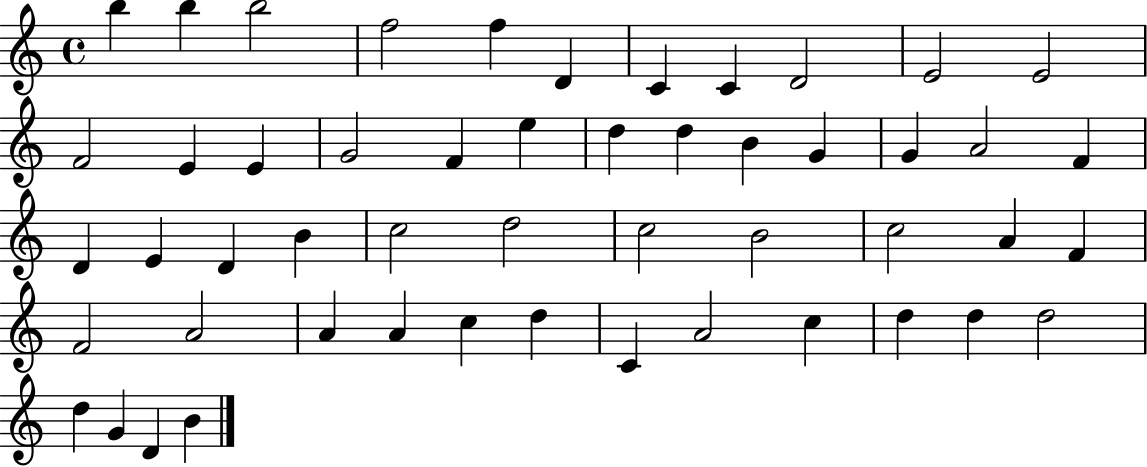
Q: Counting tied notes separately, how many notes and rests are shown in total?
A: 51